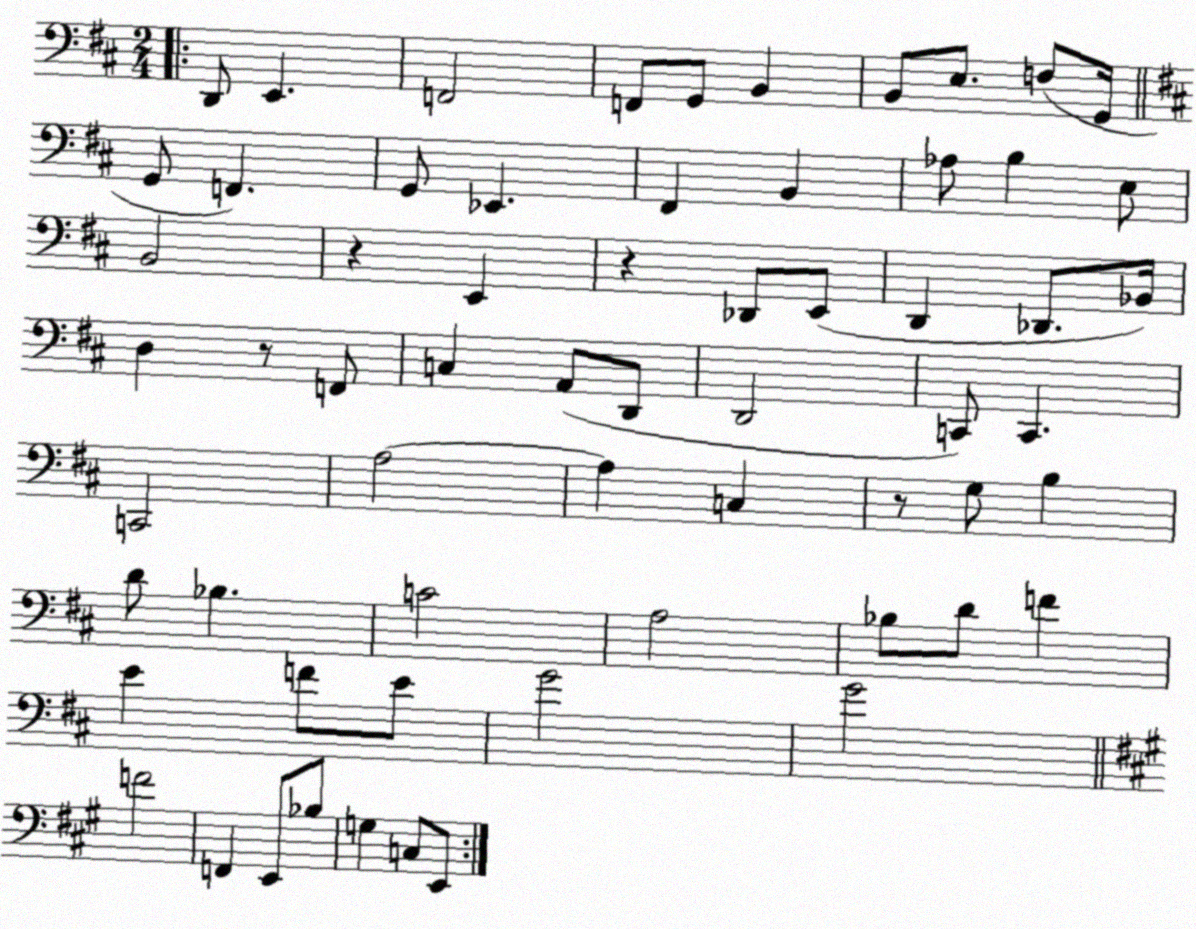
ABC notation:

X:1
T:
M:2/4
L:1/8
K:D clef=bass
|: D,, E,,3 | =F,,4 | =F,, G,, B,,2 | B,, E,3/2 (=F, G,,/2 ||
K:D clef=bass
G,, =F,,3) | G,, _E,,3 | F,,2 B,,2 | _A, B,2 E, |
B,,4 | z2 E,,2 | z2 _D,, (E,, | D,,2 _D,,3/2 _B,,/2) |
D,2 z =F,, | =C,2 (A,, D,, | D,,4 | =C,,) =C,,3 |
=C,,4 | A,4- | A,2 =C,2 | z G, B,2 |
D _B,3 | =C4 | A,4 | _B, D =F2 |
E2 =F E | G4 | G4 ||
K:A clef=bass
=F4 | =F,,2 E,, _B, | =G,2 =C, E,, :|